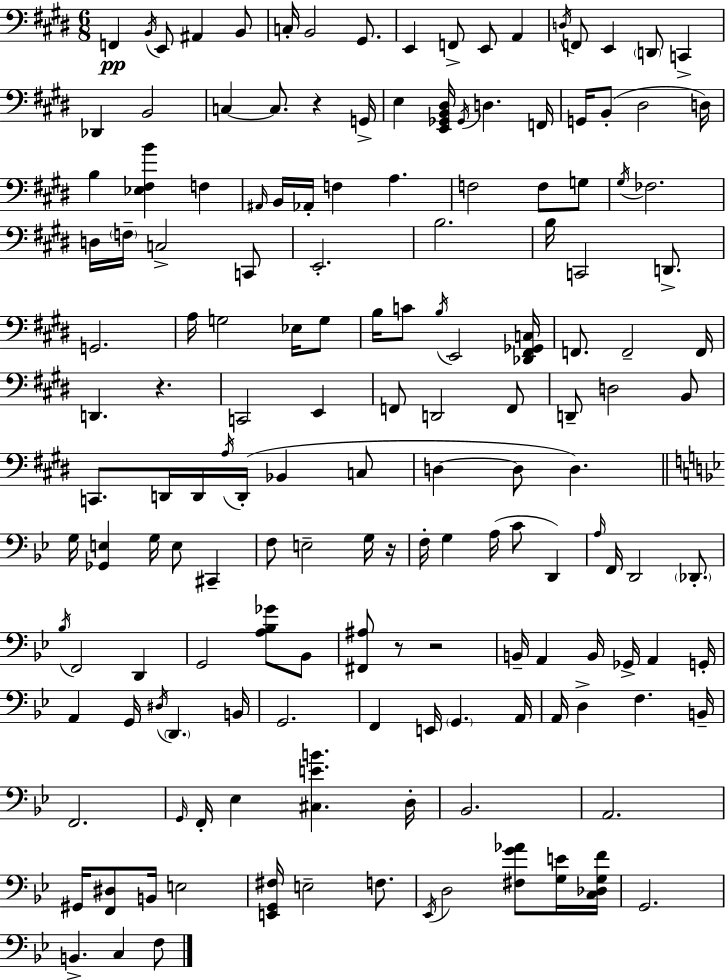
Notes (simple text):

F2/q {B2/s} E2/e A#2/q B2/e C3/s B2/h G#2/e. E2/q F2/e E2/e A2/q {D3/s} F2/e E2/q D2/e C2/q Db2/q B2/h C3/q C3/e. R/q G2/s E3/q [E2,Gb2,B2,D#3]/s {Gb2/s} D3/q. F2/s G2/s B2/e D#3/h D3/s B3/q [Eb3,F#3,B4]/q F3/q {A#2/s} B2/s Ab2/s F3/q A3/q. F3/h F3/e G3/e {G#3/s} Fb3/h. D3/s F3/s C3/h C2/e E2/h. B3/h. B3/s C2/h D2/e. G2/h. A3/s G3/h Eb3/s G3/e B3/s C4/e {B3/s} E2/h [Db2,F#2,Gb2,C3]/s F2/e. F2/h F2/s D2/q. R/q. C2/h E2/q F2/e D2/h F2/e D2/e D3/h B2/e C2/e. D2/s D2/s {A3/s} D2/s Bb2/q C3/e D3/q D3/e D3/q. G3/s [Gb2,E3]/q G3/s E3/e C#2/q F3/e E3/h G3/s R/s F3/s G3/q A3/s C4/e D2/q {A3/s} F2/s D2/h Db2/e. {Bb3/s} F2/h D2/q G2/h [A3,Bb3,Gb4]/e Bb2/e [F#2,A#3]/e R/e R/h B2/s A2/q B2/s Gb2/s A2/q G2/s A2/q G2/s {D#3/s} D2/q. B2/s G2/h. F2/q E2/s G2/q. A2/s A2/s D3/q F3/q. B2/s F2/h. {G2/s} F2/s Eb3/q [C#3,E4,B4]/q. D3/s Bb2/h. A2/h. G#2/s [F2,D#3]/e B2/s E3/h [E2,G2,F#3]/s E3/h F3/e. {Eb2/s} D3/h [F#3,G4,Ab4]/e [G3,E4]/s [C3,Db3,G3,F4]/s G2/h. B2/q. C3/q F3/e